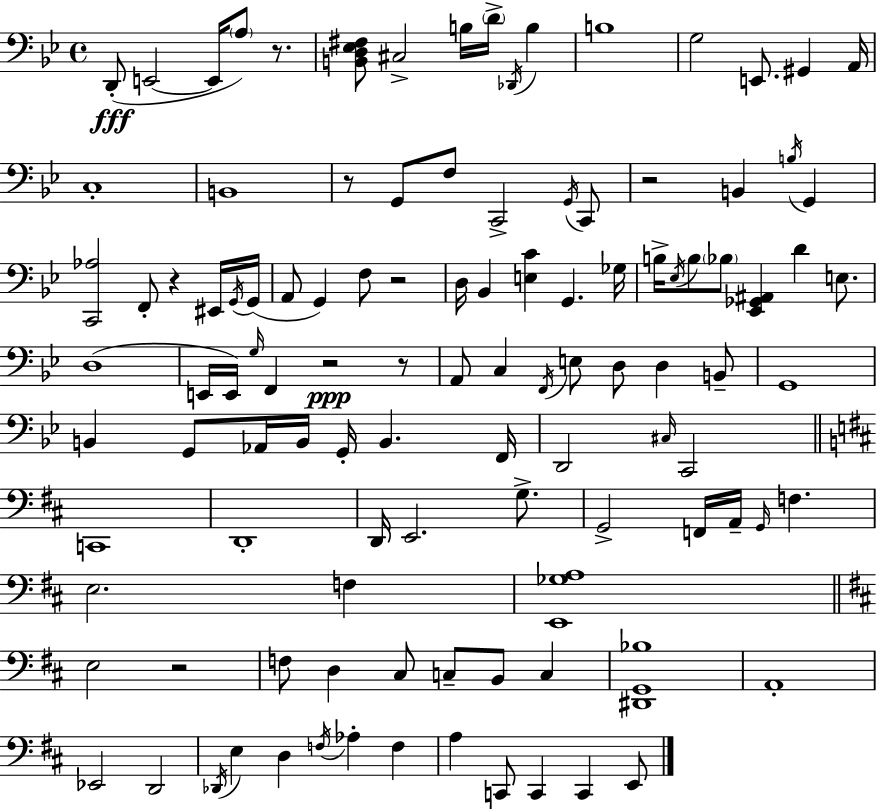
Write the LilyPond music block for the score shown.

{
  \clef bass
  \time 4/4
  \defaultTimeSignature
  \key bes \major
  d,8-.(\fff e,2~ e,16 \parenthesize a8) r8. | <b, d ees fis>8 cis2-> b16 \parenthesize d'16-> \acciaccatura { des,16 } b4 | b1 | g2 e,8. gis,4 a,16 | \break c1-. | b,1 | r8 g,8 f8 c,2-> \acciaccatura { g,16 } c,8 | r2 b,4 \acciaccatura { b16 } g,4 | \break <c, aes>2 f,8-. r4 eis,16 \acciaccatura { g,16 }( g,16 | a,8 g,4) f8 r2 | d16 bes,4 <e c'>4 g,4. ges16 | b16-> \acciaccatura { ees16 } b8 \parenthesize bes8 <ees, ges, ais,>4 d'4 e8. | \break d1( | e,16 e,16) \grace { g16 } f,4 r2\ppp r8 | a,8 c4 \acciaccatura { f,16 } e8 d8 d4 b,8-- | g,1 | \break b,4 g,8 aes,16 b,16 g,16-. b,4. f,16 | d,2 \grace { cis16 } c,2 | \bar "||" \break \key d \major c,1 | d,1-. | d,16 e,2. g8.-> | g,2-> f,16 a,16-- \grace { g,16 } f4. | \break e2. f4 | <e, ges a>1 | \bar "||" \break \key d \major e2 r2 | f8 d4 cis8 c8-- b,8 c4 | <dis, g, bes>1 | a,1-. | \break ees,2 d,2 | \acciaccatura { des,16 } e4 d4 \acciaccatura { f16 } aes4-. f4 | a4 c,8 c,4 c,4 e,8 | \bar "|."
}